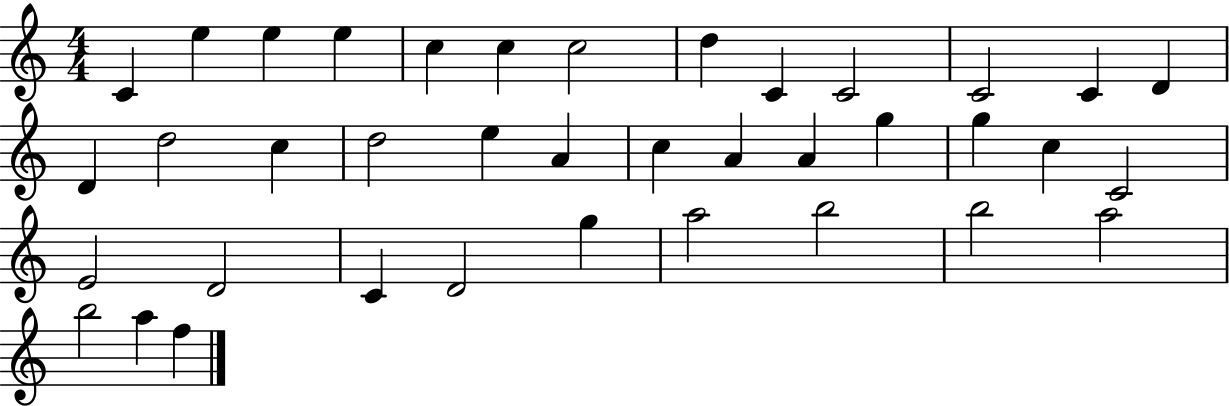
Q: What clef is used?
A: treble